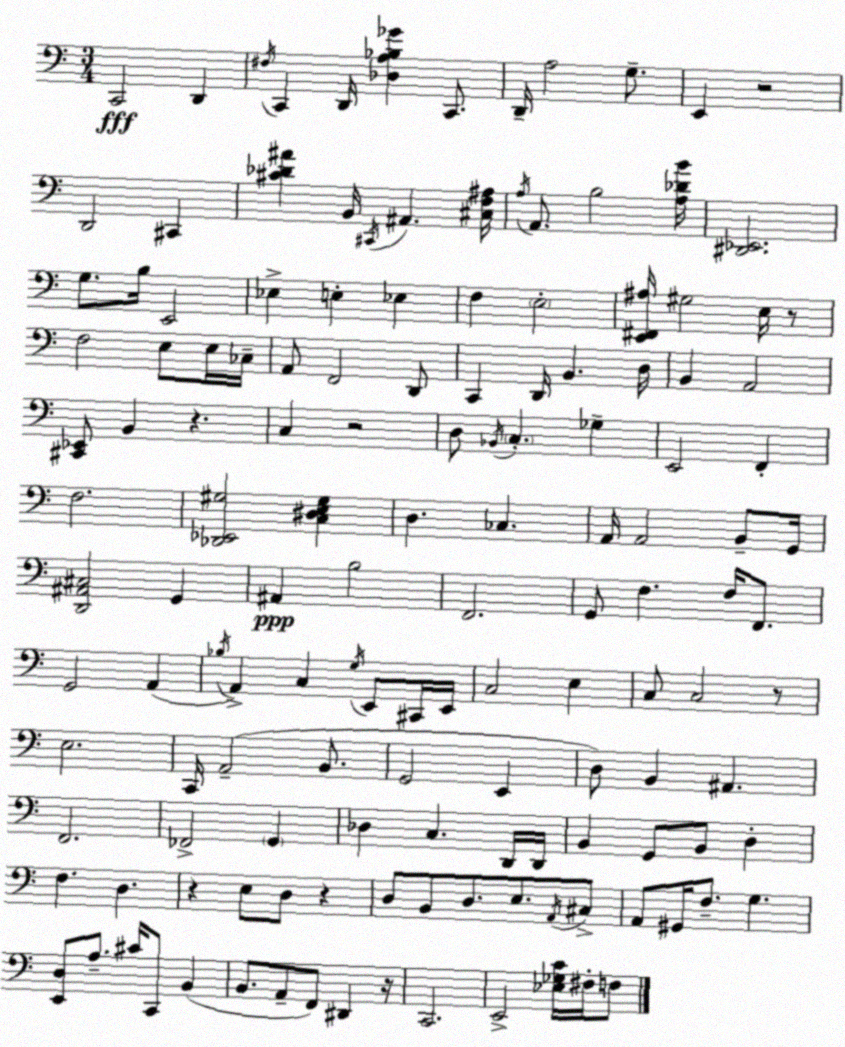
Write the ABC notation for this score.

X:1
T:
M:3/4
L:1/8
K:Am clef=bass
!fff!C,,4 D,,2 | {/^F,/2} C,,2 D,,/2 [_D,A,_B,_G]2 C,,3/2 | !tenuto!D,,/2 A,4 !tenuto!G,3/2 | E,,2 z4 |
D,,4 ^C,,2 | [^C_D^A]2 B,,/2 {/^C,,/2} ^A,,3 [^C,F,^A,]/2 | {/A,/2} A,,3/2 B,4 [A,_DB]/2 | [^D,,_E,,]6 |
G,3/2 B,/2 E,,4 | !accent!_E,2 .=E,2 _E,2 | F,2 .E,4 | [E,,^F,,^A,]/2 ^G,4 E,/2 z |
F,4 E, E,/2 !tenuto!_C,/2 | A,, F,,4 D,, | C,,2 D,,/2 B,,3 D,/2 | B,,2 A,,4 |
[^C,,_E,,] B,,2 z3 | C,2 z4 | D, {/_B,,/2} .C,3 !tenuto!_G,2 | E,,4 .F,,2 |
F,6 | [_D,,_E,,^G,]4 [C,^D,=E,^G,]2 | D,3 _C,3 | A,,/2 A,,4 !tenuto!B,, G,,/2 |
[D,,^A,,^C,]4 G,,2 | !ppp!^A,,2 B,4 | F,,6 | G,, F,3 F,/2 F,,3/2 |
G,,4 (A,,2 | {/_B,/2} !accent!A,,2) C,2 {/G,/2} E,, ^C,,/2 E,,/2 | C,4 E,2 | C, C,4 z |
E,6 | C,,/2 (!tenuto!A,,4 B,,3/2 | G,,4 E,,2 | D,) B,,2 ^A,,3 |
F,,6 | !accent!_F,,4 G,,2 | _D,2 C,3 =D,,/2 =D,,/2 | B,,2 G,, B,, .D,2 |
F,3 D,3 | z2 E, D, z2 | D, B,, D,3/2 E,3/2 {/A,,/2} !accent!^C, | A,, ^G,,/2 !tenuto!F,3/2 =G,3 |
[E,,D,] !tenuto!A,3/2 ^C/2 =C,, (B,,2 | B,,3/2 !tenuto!A,, F,,) ^D,,2 z/2 | C,,6 | !accent!E,,4 [_E,_G,C]/2 .^F,/2 =F, |]